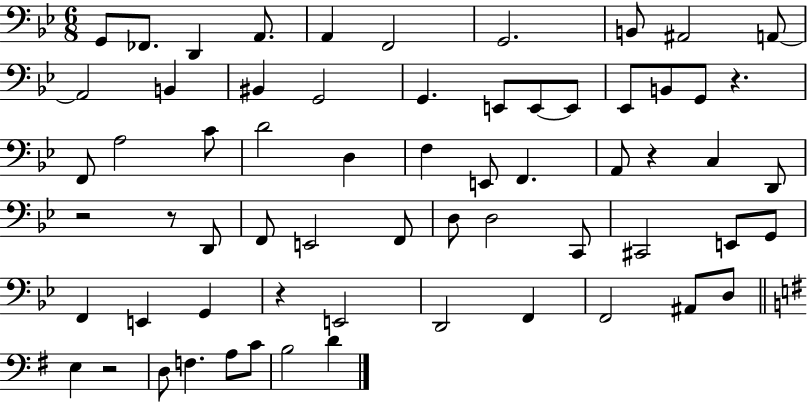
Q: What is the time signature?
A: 6/8